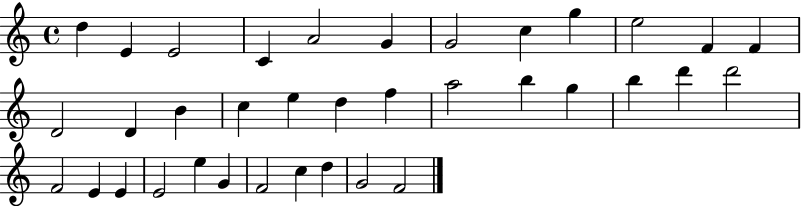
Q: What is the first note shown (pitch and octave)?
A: D5